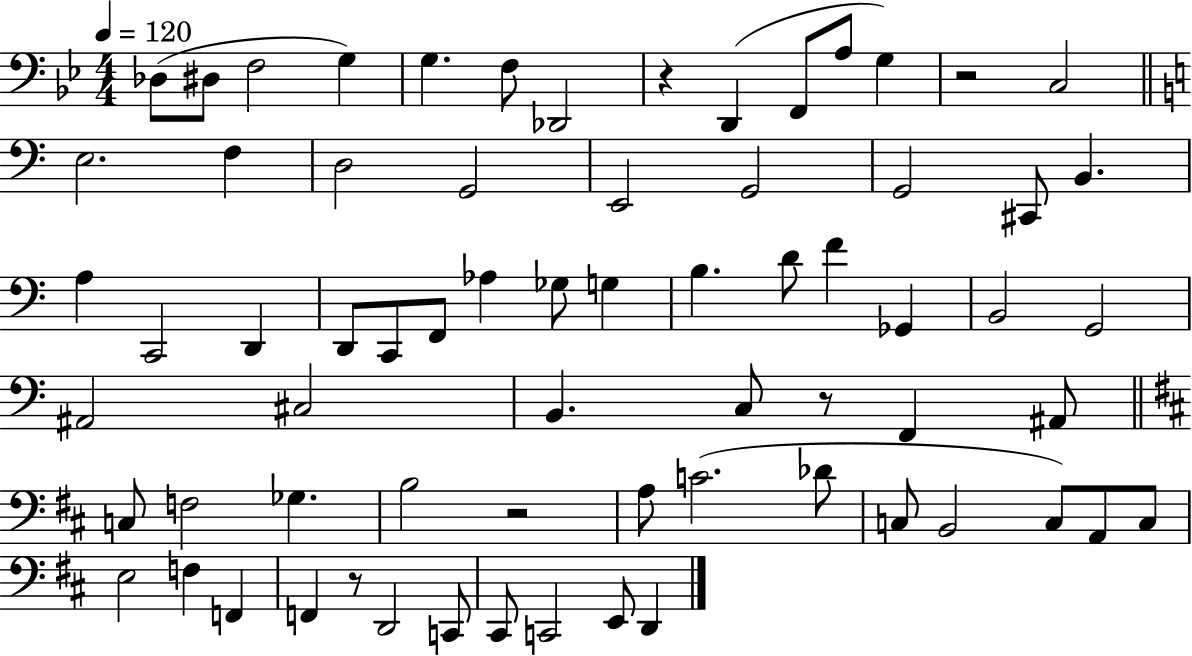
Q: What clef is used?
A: bass